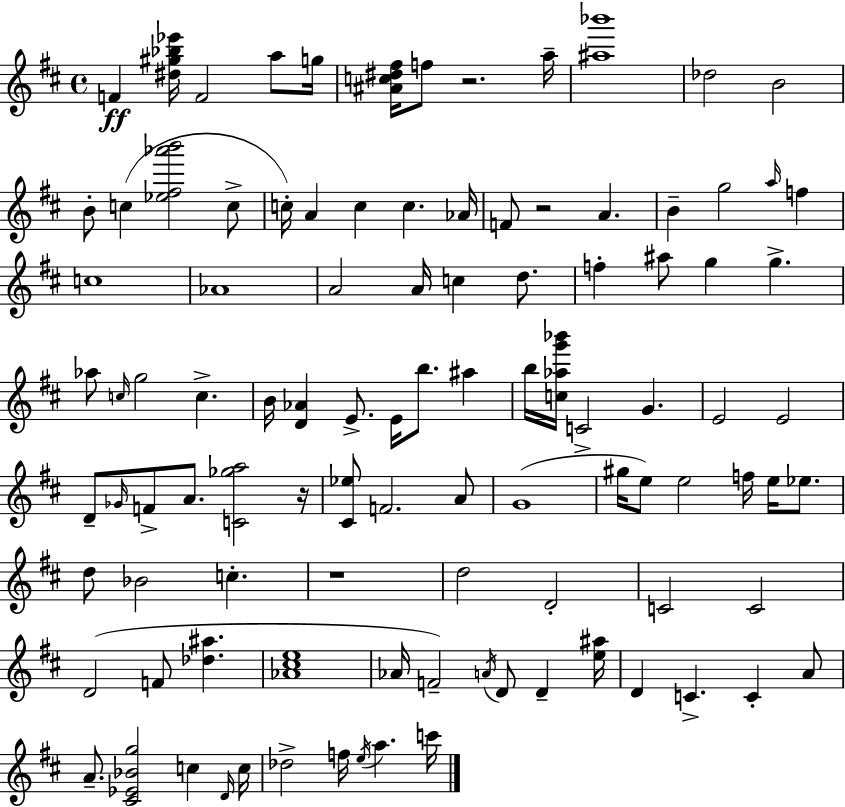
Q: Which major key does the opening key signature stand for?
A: D major